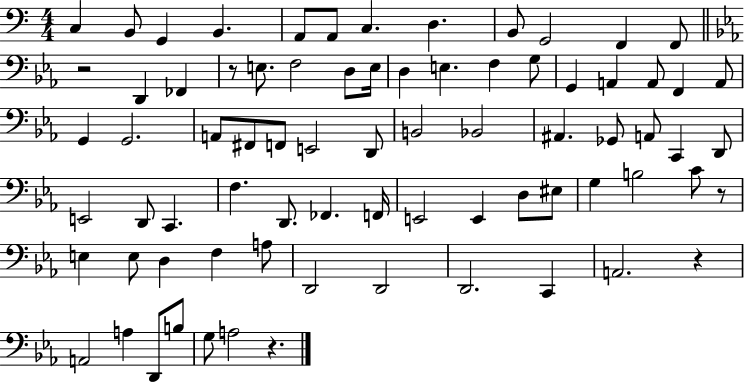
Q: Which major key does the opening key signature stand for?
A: C major